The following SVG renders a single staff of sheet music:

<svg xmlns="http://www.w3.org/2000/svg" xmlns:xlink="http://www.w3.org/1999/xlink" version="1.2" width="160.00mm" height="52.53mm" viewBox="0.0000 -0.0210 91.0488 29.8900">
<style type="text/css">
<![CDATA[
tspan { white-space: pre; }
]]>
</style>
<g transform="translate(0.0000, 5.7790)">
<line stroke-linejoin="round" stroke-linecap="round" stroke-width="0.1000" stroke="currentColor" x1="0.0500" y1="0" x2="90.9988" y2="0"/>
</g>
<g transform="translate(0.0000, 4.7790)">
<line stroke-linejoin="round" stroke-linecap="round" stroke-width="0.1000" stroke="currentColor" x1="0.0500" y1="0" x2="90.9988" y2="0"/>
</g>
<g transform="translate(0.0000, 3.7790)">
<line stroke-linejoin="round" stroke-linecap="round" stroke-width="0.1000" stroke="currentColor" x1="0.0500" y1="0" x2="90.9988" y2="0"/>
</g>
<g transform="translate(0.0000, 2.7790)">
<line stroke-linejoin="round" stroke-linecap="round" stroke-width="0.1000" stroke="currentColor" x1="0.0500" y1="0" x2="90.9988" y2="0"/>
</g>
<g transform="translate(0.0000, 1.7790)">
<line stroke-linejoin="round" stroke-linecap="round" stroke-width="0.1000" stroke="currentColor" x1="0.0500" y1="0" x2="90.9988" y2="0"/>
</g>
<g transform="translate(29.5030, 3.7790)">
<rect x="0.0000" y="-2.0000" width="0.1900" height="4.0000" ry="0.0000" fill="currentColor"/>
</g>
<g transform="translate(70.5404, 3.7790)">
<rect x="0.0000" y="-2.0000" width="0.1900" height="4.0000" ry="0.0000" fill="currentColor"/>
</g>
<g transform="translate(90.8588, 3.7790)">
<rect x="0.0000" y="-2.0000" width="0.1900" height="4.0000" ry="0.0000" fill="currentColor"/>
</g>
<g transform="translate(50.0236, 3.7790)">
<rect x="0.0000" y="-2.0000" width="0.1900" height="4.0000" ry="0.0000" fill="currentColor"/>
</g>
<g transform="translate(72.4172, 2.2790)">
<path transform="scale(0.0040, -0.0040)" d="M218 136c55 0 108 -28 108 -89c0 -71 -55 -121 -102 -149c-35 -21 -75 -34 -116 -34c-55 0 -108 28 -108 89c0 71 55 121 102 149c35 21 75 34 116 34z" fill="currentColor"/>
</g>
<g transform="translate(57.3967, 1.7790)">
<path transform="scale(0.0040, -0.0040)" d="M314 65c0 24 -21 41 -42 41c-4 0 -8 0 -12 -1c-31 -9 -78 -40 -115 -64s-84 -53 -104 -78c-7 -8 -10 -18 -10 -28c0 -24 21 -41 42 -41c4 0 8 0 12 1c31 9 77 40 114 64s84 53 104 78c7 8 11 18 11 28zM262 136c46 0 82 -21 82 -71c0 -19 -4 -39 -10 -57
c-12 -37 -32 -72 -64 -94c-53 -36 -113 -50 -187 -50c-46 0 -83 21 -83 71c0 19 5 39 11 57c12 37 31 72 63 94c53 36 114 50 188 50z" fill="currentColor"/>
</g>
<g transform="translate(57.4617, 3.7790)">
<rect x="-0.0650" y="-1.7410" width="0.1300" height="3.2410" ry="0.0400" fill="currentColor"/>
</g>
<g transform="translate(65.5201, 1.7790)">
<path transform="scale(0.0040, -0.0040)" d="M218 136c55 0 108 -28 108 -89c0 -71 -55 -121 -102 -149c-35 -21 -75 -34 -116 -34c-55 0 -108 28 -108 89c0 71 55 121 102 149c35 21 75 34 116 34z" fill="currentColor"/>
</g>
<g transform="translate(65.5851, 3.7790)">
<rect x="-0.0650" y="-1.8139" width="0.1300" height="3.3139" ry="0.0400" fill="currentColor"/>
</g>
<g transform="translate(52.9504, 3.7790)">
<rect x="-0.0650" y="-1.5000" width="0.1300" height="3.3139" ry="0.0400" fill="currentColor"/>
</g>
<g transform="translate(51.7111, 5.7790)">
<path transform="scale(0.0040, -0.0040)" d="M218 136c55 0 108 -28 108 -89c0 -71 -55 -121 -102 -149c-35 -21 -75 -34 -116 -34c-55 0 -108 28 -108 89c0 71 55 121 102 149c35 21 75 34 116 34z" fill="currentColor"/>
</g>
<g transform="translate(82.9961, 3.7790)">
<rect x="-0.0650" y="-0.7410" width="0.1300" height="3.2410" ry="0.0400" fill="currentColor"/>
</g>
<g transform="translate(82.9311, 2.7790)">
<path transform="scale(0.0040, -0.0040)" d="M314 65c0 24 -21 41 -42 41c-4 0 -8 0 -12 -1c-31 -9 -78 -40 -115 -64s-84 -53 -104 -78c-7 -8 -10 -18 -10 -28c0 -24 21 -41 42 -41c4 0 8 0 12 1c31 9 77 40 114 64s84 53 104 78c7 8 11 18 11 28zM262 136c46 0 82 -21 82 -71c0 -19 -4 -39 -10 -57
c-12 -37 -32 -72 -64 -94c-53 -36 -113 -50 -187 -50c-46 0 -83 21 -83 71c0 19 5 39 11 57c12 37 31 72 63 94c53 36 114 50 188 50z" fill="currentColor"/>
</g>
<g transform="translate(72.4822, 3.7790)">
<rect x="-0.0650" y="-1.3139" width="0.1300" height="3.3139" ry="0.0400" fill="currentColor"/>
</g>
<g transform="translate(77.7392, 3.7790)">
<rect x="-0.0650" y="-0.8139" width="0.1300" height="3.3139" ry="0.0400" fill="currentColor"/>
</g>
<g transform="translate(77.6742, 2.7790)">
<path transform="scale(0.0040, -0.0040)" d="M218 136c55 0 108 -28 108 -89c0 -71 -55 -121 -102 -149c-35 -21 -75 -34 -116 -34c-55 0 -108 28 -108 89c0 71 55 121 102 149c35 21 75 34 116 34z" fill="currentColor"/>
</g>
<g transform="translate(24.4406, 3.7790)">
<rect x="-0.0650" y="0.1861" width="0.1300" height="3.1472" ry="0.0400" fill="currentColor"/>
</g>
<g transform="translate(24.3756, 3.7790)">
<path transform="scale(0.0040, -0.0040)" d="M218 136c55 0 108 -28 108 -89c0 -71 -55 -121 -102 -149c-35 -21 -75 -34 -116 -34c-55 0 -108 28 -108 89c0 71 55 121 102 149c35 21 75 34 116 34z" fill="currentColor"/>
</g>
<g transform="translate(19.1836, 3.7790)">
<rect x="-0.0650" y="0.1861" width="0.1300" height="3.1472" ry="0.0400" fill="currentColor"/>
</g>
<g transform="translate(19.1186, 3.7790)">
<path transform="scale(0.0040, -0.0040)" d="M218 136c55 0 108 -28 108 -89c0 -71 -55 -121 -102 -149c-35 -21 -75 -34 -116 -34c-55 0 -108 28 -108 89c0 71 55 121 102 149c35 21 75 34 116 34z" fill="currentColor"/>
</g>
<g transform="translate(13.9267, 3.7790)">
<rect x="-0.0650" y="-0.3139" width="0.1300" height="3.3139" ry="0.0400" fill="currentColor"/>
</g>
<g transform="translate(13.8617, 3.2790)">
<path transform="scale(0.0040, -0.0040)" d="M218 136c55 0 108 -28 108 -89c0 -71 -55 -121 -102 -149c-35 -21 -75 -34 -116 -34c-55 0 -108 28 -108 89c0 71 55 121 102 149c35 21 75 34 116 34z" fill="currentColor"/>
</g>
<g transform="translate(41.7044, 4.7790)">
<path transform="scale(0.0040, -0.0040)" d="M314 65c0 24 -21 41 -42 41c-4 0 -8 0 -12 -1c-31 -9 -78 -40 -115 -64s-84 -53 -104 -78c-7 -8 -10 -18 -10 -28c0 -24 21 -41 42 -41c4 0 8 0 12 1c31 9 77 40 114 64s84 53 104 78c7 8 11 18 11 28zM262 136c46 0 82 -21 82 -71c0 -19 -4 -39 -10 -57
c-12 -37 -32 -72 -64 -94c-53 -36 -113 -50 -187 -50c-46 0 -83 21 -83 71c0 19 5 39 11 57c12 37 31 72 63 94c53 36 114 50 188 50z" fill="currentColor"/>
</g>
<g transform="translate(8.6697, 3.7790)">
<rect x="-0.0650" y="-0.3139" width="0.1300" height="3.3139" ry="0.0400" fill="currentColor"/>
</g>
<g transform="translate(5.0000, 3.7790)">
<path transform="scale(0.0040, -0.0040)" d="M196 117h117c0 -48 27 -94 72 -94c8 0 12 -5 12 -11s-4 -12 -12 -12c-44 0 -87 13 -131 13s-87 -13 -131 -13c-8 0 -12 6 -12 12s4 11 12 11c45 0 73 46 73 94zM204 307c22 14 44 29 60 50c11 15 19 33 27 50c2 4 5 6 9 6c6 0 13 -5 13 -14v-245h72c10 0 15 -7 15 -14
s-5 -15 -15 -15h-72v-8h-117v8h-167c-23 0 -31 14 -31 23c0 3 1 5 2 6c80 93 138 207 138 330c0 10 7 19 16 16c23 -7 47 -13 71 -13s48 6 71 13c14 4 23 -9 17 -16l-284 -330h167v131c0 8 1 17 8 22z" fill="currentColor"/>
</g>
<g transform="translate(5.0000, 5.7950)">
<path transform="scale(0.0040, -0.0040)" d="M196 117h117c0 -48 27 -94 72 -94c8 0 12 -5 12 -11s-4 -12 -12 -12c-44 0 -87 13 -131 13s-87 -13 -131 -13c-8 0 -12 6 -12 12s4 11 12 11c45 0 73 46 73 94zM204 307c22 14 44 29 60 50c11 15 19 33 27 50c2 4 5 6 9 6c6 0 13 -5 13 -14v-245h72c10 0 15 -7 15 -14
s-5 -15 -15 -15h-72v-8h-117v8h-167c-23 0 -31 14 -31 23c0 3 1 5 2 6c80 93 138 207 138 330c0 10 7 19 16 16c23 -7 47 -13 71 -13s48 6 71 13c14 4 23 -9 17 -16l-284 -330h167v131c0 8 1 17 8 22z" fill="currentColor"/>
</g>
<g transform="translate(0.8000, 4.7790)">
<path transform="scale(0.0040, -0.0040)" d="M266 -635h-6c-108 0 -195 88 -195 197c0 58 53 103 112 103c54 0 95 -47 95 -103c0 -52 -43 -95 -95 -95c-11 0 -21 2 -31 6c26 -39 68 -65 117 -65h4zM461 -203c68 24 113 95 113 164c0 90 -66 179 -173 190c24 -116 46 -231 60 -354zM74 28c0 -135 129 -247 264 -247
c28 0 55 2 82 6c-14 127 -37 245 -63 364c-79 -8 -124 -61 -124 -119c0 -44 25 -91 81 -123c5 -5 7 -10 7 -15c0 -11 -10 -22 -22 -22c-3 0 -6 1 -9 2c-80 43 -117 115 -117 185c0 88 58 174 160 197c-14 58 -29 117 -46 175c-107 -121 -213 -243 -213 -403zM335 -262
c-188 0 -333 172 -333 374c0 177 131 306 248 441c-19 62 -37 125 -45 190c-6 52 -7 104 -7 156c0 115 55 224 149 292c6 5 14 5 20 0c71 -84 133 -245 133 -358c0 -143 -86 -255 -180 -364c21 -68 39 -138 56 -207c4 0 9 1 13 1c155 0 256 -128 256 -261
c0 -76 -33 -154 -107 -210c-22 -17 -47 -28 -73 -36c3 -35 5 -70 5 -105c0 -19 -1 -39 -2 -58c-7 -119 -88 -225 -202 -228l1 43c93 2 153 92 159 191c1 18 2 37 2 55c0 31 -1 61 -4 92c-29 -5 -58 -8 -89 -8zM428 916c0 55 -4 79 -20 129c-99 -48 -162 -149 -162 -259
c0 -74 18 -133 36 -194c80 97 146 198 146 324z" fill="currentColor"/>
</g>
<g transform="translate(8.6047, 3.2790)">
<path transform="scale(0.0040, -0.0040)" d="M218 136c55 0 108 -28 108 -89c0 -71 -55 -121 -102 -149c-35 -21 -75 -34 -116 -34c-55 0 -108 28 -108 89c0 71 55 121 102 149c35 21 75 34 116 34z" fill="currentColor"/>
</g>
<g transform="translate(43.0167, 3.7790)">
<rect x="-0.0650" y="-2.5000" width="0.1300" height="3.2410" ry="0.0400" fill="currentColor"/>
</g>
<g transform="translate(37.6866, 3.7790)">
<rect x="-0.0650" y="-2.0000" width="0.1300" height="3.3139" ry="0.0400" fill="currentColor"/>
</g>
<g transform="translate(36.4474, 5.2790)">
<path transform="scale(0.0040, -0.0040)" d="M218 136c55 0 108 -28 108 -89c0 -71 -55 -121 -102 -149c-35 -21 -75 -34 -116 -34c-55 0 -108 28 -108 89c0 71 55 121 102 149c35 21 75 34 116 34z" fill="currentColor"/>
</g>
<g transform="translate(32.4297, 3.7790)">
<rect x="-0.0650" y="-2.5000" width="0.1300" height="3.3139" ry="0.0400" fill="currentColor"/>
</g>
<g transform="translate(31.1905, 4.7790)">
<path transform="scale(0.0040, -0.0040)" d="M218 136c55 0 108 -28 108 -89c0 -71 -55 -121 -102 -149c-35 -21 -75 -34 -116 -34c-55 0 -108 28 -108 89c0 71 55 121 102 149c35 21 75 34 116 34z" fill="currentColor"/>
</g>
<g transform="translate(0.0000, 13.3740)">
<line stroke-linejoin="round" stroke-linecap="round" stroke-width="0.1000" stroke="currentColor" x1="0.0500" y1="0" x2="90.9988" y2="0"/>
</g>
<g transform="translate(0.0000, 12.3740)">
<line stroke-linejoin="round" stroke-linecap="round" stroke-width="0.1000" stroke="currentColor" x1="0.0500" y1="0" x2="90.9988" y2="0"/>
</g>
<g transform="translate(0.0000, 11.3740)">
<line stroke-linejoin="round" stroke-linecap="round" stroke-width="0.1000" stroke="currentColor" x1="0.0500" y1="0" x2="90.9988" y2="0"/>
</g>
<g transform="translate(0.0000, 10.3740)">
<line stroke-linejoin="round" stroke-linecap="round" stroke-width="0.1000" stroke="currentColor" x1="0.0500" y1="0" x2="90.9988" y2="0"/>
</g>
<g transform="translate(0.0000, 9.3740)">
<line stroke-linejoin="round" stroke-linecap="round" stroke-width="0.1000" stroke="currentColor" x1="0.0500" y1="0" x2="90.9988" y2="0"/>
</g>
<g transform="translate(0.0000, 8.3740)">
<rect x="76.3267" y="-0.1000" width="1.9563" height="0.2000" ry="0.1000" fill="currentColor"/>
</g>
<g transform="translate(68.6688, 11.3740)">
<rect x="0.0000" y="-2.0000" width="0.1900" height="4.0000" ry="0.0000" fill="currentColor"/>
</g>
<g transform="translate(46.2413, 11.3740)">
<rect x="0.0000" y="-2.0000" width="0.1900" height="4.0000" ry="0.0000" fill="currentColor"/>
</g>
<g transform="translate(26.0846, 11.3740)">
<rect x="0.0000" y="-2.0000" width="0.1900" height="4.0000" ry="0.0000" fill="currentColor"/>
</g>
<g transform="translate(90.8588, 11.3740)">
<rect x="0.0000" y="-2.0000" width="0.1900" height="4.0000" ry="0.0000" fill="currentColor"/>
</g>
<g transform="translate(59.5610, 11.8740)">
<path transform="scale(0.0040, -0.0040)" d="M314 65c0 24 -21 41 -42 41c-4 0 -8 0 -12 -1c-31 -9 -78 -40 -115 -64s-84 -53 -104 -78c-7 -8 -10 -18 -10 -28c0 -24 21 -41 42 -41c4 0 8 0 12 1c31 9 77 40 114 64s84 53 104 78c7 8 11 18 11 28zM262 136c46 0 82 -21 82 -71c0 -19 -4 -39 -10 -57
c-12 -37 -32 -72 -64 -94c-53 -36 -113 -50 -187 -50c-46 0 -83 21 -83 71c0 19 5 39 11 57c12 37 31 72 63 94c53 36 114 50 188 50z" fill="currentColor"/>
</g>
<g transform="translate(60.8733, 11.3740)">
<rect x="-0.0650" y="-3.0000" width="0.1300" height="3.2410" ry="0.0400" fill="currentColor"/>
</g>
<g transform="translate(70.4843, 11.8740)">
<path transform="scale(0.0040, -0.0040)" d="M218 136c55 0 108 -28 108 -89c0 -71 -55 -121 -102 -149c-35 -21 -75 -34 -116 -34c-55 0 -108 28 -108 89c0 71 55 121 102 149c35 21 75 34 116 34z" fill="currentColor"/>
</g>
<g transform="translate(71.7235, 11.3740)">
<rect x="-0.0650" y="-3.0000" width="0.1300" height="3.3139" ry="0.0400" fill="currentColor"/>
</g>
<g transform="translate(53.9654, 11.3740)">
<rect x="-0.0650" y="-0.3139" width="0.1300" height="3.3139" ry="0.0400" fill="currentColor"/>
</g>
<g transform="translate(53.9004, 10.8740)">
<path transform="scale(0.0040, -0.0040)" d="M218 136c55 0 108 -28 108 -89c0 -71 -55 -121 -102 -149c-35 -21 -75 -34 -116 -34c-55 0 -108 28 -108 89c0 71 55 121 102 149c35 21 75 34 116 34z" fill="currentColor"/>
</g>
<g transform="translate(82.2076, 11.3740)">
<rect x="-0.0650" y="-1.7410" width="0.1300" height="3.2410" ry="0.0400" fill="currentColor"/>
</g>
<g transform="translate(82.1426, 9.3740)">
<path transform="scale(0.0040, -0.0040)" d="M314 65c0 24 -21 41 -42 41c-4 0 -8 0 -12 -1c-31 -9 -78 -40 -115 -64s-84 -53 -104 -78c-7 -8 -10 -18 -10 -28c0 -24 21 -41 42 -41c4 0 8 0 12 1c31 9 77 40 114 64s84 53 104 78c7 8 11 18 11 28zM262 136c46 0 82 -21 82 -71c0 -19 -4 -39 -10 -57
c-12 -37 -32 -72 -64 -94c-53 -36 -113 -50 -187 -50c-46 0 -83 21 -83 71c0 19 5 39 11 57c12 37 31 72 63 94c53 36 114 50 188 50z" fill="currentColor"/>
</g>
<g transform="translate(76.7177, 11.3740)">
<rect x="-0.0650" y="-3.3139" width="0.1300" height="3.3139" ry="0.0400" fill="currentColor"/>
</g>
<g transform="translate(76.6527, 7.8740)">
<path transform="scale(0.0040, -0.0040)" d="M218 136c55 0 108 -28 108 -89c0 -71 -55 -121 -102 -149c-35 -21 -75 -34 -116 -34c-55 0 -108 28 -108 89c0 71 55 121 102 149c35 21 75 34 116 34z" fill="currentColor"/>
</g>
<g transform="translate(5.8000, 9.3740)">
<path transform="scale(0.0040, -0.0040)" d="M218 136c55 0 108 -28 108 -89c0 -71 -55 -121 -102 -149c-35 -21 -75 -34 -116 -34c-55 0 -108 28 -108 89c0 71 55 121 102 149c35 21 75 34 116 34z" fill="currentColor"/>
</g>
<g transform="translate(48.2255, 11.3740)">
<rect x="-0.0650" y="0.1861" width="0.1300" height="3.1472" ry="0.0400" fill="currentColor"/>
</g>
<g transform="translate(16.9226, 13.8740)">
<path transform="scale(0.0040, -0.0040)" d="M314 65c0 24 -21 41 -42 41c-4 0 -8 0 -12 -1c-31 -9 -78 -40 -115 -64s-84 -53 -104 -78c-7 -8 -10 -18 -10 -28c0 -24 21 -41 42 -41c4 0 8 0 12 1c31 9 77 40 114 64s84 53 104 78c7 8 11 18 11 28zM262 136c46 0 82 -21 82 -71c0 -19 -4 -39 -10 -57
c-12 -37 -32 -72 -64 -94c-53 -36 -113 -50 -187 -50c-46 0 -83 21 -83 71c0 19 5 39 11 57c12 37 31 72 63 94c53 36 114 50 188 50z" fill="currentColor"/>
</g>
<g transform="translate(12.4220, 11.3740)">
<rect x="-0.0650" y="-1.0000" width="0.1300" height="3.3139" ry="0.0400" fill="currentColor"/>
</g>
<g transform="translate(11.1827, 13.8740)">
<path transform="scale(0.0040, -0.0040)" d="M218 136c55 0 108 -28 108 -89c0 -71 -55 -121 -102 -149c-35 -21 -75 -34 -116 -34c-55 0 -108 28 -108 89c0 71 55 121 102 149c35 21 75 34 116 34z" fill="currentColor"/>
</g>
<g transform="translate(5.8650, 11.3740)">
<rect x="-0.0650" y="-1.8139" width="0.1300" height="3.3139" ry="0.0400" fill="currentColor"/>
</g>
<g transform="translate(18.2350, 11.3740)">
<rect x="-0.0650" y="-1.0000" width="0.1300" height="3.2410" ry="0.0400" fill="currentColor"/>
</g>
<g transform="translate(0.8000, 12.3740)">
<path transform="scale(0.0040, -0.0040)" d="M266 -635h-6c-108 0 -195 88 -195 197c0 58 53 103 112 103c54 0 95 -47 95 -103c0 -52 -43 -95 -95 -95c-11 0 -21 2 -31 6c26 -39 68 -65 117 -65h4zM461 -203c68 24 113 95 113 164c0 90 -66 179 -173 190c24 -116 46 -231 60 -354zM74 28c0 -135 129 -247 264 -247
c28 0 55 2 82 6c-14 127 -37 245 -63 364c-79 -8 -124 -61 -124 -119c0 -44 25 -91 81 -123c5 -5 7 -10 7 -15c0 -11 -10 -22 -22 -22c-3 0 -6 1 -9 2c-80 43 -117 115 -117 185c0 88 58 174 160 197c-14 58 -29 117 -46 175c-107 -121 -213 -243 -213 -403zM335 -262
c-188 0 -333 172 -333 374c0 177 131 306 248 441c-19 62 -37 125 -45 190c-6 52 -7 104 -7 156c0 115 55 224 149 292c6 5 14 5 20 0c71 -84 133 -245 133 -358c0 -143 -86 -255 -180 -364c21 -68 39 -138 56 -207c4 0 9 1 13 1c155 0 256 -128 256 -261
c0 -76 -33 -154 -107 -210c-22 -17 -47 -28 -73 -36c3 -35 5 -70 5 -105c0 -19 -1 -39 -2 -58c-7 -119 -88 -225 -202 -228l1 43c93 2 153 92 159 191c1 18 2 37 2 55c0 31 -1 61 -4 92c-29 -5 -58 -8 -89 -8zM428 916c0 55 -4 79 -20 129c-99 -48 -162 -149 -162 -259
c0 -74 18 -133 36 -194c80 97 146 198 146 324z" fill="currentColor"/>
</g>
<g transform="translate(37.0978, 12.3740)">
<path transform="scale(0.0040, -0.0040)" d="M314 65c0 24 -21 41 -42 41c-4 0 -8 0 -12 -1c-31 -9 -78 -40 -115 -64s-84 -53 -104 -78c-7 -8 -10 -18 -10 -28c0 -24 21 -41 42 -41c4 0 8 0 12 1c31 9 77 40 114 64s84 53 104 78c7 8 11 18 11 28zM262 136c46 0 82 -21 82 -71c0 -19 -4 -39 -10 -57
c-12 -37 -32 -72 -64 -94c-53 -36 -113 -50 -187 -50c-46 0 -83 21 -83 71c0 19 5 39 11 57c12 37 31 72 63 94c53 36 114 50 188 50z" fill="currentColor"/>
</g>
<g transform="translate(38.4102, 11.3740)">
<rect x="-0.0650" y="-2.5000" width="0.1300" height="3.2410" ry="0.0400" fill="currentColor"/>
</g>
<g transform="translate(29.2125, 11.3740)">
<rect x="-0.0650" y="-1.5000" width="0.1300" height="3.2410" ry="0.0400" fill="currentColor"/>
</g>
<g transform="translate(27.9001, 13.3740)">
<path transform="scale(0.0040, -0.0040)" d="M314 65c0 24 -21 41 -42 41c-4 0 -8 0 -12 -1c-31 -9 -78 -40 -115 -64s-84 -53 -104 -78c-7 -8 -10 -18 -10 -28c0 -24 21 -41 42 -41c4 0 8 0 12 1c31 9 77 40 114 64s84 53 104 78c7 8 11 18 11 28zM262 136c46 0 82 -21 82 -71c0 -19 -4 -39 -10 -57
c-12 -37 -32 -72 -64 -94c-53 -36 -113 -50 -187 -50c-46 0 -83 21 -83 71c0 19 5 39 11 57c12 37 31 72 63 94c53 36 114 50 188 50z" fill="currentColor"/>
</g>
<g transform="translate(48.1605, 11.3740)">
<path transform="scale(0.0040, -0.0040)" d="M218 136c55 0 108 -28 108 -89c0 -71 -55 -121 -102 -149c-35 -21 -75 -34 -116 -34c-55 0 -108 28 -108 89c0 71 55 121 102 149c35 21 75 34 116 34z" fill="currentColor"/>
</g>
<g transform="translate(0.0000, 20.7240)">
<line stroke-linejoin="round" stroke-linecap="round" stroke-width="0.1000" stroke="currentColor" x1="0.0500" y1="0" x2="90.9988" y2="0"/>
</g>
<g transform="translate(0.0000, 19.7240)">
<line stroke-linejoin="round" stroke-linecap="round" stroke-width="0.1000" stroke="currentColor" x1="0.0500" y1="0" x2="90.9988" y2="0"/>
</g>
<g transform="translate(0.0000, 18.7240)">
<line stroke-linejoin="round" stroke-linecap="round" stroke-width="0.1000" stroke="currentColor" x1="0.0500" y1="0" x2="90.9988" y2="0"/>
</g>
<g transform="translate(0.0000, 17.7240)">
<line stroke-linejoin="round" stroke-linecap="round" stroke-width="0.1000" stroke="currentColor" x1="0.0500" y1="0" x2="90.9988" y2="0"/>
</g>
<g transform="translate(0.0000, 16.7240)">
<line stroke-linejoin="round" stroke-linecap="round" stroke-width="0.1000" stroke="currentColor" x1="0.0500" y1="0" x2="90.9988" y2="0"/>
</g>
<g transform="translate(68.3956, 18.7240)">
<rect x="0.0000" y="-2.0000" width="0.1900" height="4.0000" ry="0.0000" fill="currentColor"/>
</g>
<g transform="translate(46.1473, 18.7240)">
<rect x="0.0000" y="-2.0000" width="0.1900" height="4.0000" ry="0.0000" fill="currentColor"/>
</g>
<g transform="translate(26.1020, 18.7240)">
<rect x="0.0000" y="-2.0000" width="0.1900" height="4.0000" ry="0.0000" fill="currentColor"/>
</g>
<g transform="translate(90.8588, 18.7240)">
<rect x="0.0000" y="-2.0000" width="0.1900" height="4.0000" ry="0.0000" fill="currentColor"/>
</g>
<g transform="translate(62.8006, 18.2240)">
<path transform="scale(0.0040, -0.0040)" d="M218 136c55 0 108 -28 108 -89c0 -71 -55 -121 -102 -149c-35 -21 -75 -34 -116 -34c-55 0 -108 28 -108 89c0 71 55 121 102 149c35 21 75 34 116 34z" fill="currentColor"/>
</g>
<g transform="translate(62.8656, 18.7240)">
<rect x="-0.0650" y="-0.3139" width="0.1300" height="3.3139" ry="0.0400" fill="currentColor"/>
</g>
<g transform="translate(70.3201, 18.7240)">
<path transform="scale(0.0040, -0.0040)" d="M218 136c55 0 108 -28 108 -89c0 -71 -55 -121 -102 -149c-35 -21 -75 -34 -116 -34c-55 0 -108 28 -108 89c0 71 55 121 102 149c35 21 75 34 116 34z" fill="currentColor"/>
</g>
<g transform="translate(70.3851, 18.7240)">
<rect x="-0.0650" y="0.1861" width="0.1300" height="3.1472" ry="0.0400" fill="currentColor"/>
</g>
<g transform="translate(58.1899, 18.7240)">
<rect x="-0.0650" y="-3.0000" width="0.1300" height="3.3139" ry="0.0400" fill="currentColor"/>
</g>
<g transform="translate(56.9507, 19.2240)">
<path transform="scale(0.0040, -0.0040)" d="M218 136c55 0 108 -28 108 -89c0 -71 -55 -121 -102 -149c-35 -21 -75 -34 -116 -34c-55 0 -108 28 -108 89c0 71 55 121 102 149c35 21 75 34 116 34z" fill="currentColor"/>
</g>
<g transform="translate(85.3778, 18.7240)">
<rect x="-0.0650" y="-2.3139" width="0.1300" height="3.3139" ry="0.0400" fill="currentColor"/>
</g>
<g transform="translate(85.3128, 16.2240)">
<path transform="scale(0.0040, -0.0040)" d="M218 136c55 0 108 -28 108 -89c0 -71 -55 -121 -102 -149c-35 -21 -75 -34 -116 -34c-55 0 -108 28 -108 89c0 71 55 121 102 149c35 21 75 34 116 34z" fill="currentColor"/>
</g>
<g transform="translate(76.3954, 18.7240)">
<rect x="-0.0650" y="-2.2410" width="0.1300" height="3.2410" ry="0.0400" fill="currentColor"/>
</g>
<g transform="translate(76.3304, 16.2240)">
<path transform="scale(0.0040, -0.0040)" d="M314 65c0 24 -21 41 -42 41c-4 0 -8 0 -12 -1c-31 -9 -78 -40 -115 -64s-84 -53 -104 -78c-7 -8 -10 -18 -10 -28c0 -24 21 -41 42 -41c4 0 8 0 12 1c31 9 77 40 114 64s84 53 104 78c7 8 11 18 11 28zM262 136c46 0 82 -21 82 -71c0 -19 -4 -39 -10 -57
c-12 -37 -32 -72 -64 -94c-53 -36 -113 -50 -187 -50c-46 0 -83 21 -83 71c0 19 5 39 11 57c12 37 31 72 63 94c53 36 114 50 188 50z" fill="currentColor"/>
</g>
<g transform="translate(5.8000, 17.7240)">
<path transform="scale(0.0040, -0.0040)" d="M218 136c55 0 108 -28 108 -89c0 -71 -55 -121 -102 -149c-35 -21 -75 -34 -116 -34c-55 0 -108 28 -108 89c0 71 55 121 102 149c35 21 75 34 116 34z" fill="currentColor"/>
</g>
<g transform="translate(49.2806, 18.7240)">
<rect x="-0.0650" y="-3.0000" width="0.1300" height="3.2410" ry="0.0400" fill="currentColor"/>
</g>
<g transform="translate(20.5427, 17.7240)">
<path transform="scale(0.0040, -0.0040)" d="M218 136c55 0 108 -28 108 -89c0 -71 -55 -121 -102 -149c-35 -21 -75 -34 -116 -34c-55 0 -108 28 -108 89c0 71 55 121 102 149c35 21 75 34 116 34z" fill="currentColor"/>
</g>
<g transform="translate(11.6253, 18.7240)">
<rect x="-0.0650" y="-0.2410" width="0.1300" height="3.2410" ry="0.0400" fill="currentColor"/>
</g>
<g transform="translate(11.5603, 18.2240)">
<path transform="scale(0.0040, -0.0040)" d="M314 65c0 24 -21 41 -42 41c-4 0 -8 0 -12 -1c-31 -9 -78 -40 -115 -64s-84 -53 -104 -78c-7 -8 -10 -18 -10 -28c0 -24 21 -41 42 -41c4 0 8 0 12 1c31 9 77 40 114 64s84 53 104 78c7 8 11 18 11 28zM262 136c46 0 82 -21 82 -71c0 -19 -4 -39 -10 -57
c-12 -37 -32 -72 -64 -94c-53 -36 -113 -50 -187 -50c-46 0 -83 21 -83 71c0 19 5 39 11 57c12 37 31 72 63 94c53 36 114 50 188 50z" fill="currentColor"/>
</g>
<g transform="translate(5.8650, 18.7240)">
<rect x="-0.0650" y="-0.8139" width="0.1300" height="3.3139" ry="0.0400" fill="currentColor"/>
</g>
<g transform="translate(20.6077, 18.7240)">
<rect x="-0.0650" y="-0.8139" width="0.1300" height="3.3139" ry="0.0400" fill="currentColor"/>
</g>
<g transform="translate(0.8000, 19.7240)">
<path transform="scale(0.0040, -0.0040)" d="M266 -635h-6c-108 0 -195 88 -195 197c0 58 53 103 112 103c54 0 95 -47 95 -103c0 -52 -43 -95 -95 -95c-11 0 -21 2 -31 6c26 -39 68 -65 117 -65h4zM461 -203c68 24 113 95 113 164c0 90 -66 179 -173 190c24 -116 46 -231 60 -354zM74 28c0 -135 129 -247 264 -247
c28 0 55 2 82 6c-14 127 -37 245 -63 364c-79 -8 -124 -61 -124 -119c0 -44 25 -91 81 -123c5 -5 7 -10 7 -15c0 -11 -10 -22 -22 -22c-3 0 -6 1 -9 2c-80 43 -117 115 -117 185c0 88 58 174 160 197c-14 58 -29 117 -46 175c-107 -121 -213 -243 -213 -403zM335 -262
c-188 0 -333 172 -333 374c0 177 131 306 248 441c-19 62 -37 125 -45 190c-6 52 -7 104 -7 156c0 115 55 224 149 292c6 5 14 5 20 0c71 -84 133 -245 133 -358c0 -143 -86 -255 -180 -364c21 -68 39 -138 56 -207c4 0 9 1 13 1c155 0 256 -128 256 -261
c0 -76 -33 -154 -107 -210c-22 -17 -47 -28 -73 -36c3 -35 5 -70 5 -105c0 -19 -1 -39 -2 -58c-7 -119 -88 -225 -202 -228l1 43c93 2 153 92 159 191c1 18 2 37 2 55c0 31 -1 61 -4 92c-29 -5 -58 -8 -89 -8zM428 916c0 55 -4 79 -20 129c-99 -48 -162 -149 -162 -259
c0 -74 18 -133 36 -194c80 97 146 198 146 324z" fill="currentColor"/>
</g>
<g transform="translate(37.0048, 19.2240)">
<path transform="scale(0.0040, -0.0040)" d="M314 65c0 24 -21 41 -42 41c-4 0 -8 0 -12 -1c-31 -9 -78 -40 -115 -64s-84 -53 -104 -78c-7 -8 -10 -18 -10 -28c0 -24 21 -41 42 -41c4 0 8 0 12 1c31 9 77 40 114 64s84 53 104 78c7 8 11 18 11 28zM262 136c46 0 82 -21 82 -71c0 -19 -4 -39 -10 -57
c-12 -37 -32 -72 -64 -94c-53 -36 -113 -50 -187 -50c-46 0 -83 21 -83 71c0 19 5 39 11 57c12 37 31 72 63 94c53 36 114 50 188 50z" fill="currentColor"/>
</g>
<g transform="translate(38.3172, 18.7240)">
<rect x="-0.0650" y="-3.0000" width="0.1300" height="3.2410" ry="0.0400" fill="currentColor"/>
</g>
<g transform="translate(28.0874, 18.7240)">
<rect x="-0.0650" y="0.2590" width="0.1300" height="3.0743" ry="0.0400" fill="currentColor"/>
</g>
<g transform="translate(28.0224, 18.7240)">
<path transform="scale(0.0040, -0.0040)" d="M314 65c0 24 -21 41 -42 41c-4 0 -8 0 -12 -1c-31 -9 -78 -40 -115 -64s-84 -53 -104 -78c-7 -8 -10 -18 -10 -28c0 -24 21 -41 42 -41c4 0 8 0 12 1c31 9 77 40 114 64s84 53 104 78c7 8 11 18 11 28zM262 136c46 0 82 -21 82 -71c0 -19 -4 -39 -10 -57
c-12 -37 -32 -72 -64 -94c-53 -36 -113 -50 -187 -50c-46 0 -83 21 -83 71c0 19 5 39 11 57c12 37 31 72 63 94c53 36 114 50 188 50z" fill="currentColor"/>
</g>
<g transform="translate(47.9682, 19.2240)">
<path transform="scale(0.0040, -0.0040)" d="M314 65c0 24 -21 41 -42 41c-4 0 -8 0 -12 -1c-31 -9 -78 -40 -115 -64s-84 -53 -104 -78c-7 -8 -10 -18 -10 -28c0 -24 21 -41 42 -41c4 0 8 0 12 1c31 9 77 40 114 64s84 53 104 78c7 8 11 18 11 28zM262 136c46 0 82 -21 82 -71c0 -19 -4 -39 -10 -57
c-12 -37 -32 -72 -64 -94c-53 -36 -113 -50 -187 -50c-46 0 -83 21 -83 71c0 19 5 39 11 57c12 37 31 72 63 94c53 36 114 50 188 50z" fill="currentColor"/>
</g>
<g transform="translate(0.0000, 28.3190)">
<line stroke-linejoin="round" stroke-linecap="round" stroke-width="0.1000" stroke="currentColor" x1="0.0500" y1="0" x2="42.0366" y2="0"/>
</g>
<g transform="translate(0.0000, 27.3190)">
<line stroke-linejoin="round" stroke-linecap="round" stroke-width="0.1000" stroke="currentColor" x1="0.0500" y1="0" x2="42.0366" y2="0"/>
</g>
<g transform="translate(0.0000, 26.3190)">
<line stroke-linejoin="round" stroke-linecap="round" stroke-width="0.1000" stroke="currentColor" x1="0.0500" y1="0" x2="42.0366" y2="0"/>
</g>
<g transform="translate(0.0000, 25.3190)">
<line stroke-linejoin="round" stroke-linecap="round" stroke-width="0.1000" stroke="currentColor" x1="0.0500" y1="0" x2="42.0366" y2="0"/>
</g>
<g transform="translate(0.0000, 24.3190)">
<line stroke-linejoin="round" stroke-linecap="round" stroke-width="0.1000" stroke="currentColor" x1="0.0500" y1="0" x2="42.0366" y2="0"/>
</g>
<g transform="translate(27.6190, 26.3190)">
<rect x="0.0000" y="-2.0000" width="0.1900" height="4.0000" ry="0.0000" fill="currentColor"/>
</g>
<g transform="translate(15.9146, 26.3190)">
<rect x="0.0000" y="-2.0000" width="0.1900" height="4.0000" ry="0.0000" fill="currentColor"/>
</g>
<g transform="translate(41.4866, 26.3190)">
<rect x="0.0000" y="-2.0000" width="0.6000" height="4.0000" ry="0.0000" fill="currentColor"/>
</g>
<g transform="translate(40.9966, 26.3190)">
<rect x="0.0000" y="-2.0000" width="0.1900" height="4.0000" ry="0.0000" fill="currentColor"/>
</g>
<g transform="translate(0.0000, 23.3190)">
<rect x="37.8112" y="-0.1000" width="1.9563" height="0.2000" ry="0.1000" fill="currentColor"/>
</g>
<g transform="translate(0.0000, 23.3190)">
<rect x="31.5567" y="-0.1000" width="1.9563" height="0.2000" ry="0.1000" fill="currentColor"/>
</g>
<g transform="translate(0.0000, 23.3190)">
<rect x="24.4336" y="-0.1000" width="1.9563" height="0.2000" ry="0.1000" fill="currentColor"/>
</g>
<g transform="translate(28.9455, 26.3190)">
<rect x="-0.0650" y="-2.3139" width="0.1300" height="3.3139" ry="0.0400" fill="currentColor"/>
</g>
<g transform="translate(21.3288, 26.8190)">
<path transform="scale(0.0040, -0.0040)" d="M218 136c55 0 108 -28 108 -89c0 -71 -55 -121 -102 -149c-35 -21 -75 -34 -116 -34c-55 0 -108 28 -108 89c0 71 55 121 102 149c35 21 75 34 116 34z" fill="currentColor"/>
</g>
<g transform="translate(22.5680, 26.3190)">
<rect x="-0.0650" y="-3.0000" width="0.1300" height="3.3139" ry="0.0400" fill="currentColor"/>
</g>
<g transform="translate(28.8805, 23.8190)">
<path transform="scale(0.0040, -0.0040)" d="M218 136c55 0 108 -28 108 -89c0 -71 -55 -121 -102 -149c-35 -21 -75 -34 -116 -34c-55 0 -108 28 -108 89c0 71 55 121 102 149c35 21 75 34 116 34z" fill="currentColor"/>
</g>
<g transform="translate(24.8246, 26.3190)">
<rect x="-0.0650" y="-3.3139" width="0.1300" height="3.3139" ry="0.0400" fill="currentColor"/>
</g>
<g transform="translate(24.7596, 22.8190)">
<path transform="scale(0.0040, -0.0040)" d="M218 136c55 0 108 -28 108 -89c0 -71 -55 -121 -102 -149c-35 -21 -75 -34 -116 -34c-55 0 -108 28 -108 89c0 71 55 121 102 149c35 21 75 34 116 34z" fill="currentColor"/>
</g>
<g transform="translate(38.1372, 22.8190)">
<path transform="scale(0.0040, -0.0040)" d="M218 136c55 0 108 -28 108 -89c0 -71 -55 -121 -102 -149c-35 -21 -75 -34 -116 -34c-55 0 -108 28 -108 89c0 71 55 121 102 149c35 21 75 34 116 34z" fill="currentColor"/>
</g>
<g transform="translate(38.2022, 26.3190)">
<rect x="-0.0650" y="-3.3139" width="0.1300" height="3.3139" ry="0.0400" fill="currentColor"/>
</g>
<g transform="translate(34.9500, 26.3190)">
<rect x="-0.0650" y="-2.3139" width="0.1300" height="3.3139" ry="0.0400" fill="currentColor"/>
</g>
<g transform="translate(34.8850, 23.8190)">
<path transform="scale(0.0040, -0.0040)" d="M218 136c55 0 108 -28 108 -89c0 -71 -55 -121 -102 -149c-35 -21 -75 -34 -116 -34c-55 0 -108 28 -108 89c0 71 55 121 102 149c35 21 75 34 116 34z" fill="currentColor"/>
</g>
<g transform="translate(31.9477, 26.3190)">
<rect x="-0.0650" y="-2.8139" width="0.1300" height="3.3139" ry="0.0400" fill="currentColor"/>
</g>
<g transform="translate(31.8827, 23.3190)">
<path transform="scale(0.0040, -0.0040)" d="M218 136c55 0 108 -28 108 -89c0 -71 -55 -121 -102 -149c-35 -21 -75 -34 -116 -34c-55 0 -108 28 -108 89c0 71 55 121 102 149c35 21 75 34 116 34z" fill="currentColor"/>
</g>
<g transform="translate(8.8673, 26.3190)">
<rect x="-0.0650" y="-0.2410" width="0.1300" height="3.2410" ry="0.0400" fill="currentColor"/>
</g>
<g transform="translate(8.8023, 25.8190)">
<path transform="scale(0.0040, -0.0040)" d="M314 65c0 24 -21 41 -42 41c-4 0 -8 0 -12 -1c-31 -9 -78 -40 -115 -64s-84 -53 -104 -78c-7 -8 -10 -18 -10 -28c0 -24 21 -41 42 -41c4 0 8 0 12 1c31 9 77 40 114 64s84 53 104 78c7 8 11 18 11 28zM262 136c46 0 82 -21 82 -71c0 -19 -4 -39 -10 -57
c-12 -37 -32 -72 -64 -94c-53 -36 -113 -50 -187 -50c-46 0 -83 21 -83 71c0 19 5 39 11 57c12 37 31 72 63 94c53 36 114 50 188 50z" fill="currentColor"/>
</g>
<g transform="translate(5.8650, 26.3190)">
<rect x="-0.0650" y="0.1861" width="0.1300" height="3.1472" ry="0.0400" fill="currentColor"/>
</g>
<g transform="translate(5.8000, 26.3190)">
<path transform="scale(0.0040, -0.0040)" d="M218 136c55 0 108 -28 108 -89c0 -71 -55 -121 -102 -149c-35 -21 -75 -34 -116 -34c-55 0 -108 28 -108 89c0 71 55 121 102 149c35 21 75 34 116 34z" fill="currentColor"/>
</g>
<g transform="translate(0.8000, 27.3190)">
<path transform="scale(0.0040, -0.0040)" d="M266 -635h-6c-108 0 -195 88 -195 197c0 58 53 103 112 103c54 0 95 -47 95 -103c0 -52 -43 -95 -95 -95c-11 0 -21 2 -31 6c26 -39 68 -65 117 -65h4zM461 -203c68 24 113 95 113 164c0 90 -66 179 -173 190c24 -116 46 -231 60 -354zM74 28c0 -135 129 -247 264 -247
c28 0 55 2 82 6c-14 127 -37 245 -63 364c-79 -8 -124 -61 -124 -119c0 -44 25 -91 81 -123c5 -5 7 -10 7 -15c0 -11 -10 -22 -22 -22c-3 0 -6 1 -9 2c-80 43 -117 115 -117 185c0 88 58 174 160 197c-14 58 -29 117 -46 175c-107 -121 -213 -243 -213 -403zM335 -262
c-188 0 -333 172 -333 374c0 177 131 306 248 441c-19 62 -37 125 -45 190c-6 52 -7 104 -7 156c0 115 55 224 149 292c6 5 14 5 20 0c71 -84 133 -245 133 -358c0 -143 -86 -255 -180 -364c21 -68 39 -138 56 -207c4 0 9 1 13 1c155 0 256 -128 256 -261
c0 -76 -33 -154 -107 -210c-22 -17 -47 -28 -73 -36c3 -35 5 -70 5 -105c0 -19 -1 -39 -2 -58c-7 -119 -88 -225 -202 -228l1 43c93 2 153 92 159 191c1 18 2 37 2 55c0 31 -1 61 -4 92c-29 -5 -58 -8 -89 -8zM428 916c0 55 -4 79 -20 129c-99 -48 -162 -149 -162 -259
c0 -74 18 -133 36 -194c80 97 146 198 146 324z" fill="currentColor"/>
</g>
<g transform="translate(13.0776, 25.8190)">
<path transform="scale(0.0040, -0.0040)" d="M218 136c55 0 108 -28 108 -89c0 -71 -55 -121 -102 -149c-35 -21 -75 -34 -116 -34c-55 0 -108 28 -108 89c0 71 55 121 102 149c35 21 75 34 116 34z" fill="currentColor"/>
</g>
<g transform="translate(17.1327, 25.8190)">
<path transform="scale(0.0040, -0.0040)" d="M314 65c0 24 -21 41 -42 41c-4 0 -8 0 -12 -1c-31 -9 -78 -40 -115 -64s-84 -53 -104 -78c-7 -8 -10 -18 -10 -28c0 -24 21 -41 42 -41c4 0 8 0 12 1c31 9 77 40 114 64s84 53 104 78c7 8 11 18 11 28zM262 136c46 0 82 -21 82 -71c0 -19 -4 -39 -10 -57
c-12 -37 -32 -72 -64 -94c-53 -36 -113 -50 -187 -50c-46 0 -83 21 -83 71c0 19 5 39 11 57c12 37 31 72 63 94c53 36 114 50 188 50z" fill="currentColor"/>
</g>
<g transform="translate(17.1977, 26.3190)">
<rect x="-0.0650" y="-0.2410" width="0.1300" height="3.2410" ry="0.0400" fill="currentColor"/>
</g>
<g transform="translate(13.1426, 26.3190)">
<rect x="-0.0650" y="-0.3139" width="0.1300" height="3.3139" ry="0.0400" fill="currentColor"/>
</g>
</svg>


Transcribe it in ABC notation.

X:1
T:
M:4/4
L:1/8
K:C
c2 c2 B2 B2 | G2 F2 G4 | E2 f4 f2 | e2 d2 d4 |
f2 D2 D4 | E4 G4 | B2 c2 A4 | A2 b2 f4 |
d2 c4 d2 | B4 A4 | A4 A2 c2 | B2 g4 g2 |
B2 c4 c2 | c4 A2 b2 | g2 a2 g2 b2 |]